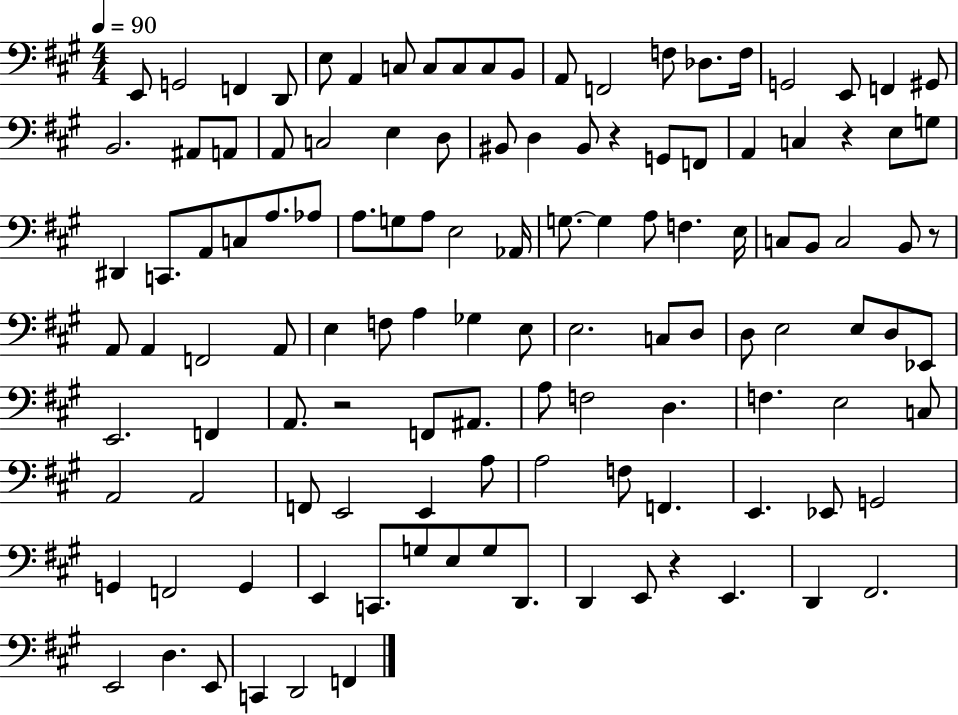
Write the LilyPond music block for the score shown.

{
  \clef bass
  \numericTimeSignature
  \time 4/4
  \key a \major
  \tempo 4 = 90
  e,8 g,2 f,4 d,8 | e8 a,4 c8 c8 c8 c8 b,8 | a,8 f,2 f8 des8. f16 | g,2 e,8 f,4 gis,8 | \break b,2. ais,8 a,8 | a,8 c2 e4 d8 | bis,8 d4 bis,8 r4 g,8 f,8 | a,4 c4 r4 e8 g8 | \break dis,4 c,8. a,8 c8 a8. aes8 | a8. g8 a8 e2 aes,16 | g8.~ g4 a8 f4. e16 | c8 b,8 c2 b,8 r8 | \break a,8 a,4 f,2 a,8 | e4 f8 a4 ges4 e8 | e2. c8 d8 | d8 e2 e8 d8 ees,8 | \break e,2. f,4 | a,8. r2 f,8 ais,8. | a8 f2 d4. | f4. e2 c8 | \break a,2 a,2 | f,8 e,2 e,4 a8 | a2 f8 f,4. | e,4. ees,8 g,2 | \break g,4 f,2 g,4 | e,4 c,8. g8 e8 g8 d,8. | d,4 e,8 r4 e,4. | d,4 fis,2. | \break e,2 d4. e,8 | c,4 d,2 f,4 | \bar "|."
}